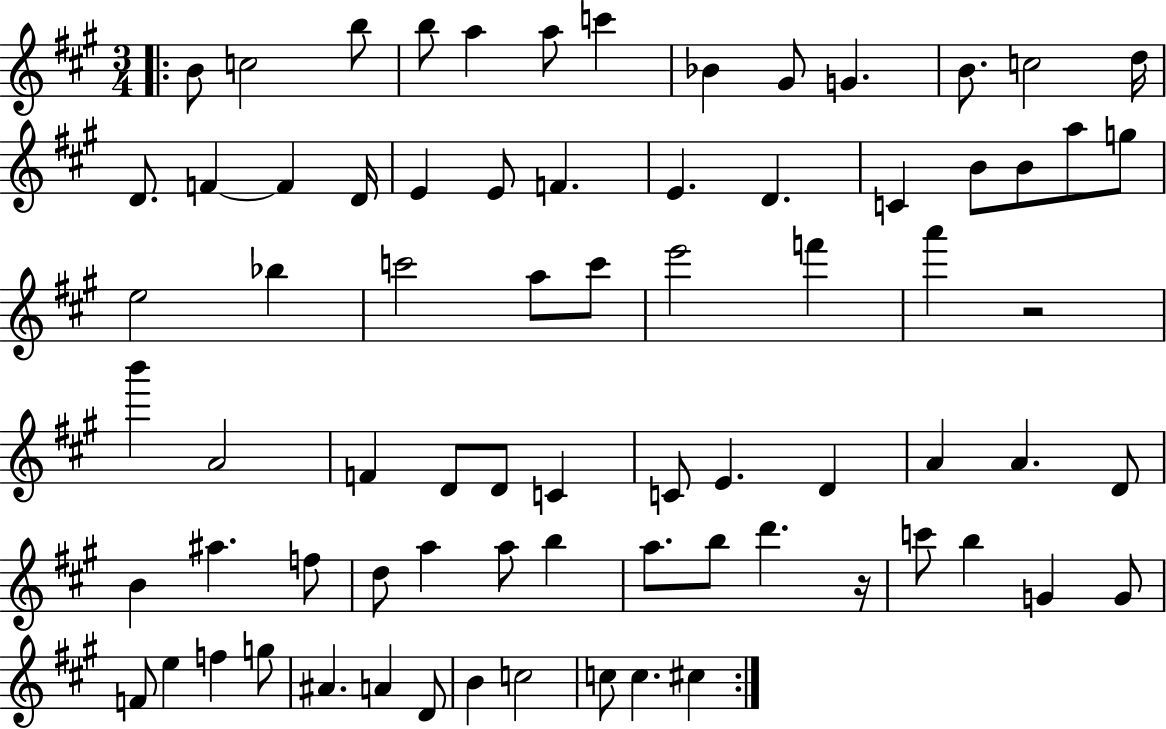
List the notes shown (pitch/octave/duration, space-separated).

B4/e C5/h B5/e B5/e A5/q A5/e C6/q Bb4/q G#4/e G4/q. B4/e. C5/h D5/s D4/e. F4/q F4/q D4/s E4/q E4/e F4/q. E4/q. D4/q. C4/q B4/e B4/e A5/e G5/e E5/h Bb5/q C6/h A5/e C6/e E6/h F6/q A6/q R/h B6/q A4/h F4/q D4/e D4/e C4/q C4/e E4/q. D4/q A4/q A4/q. D4/e B4/q A#5/q. F5/e D5/e A5/q A5/e B5/q A5/e. B5/e D6/q. R/s C6/e B5/q G4/q G4/e F4/e E5/q F5/q G5/e A#4/q. A4/q D4/e B4/q C5/h C5/e C5/q. C#5/q